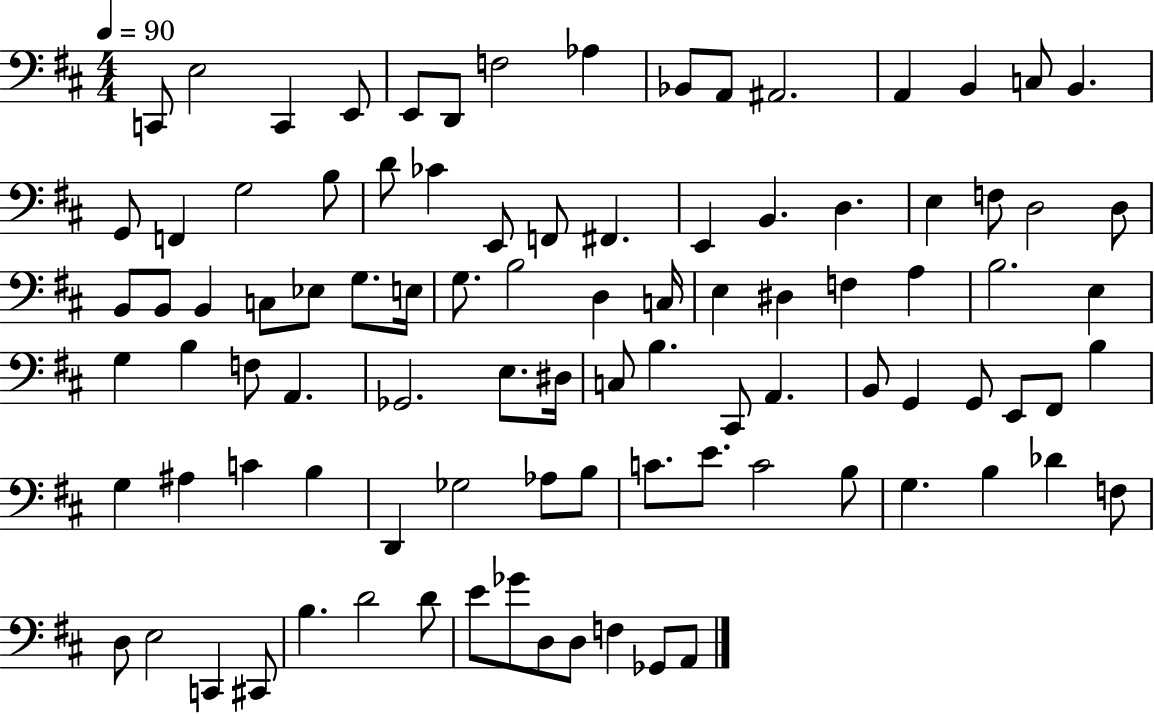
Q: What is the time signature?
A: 4/4